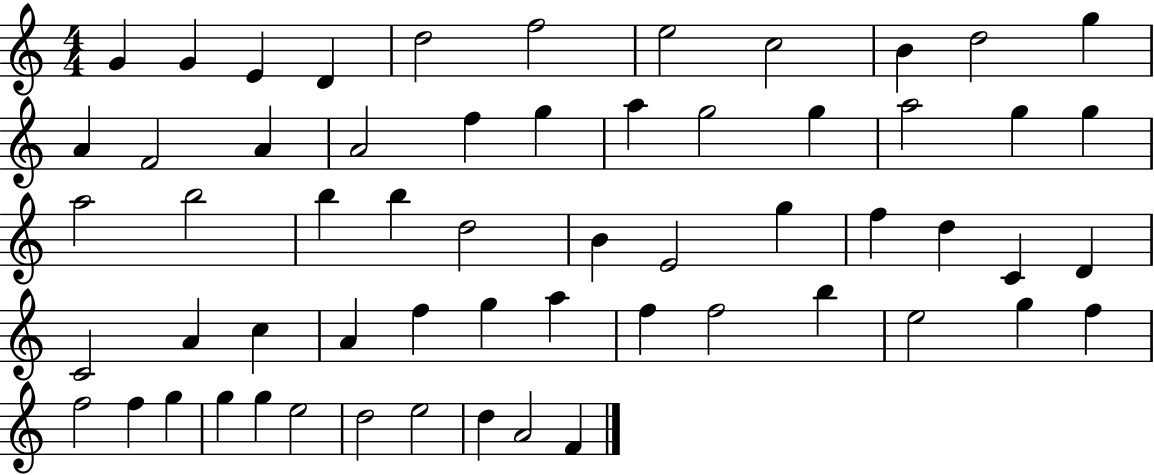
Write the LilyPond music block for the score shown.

{
  \clef treble
  \numericTimeSignature
  \time 4/4
  \key c \major
  g'4 g'4 e'4 d'4 | d''2 f''2 | e''2 c''2 | b'4 d''2 g''4 | \break a'4 f'2 a'4 | a'2 f''4 g''4 | a''4 g''2 g''4 | a''2 g''4 g''4 | \break a''2 b''2 | b''4 b''4 d''2 | b'4 e'2 g''4 | f''4 d''4 c'4 d'4 | \break c'2 a'4 c''4 | a'4 f''4 g''4 a''4 | f''4 f''2 b''4 | e''2 g''4 f''4 | \break f''2 f''4 g''4 | g''4 g''4 e''2 | d''2 e''2 | d''4 a'2 f'4 | \break \bar "|."
}